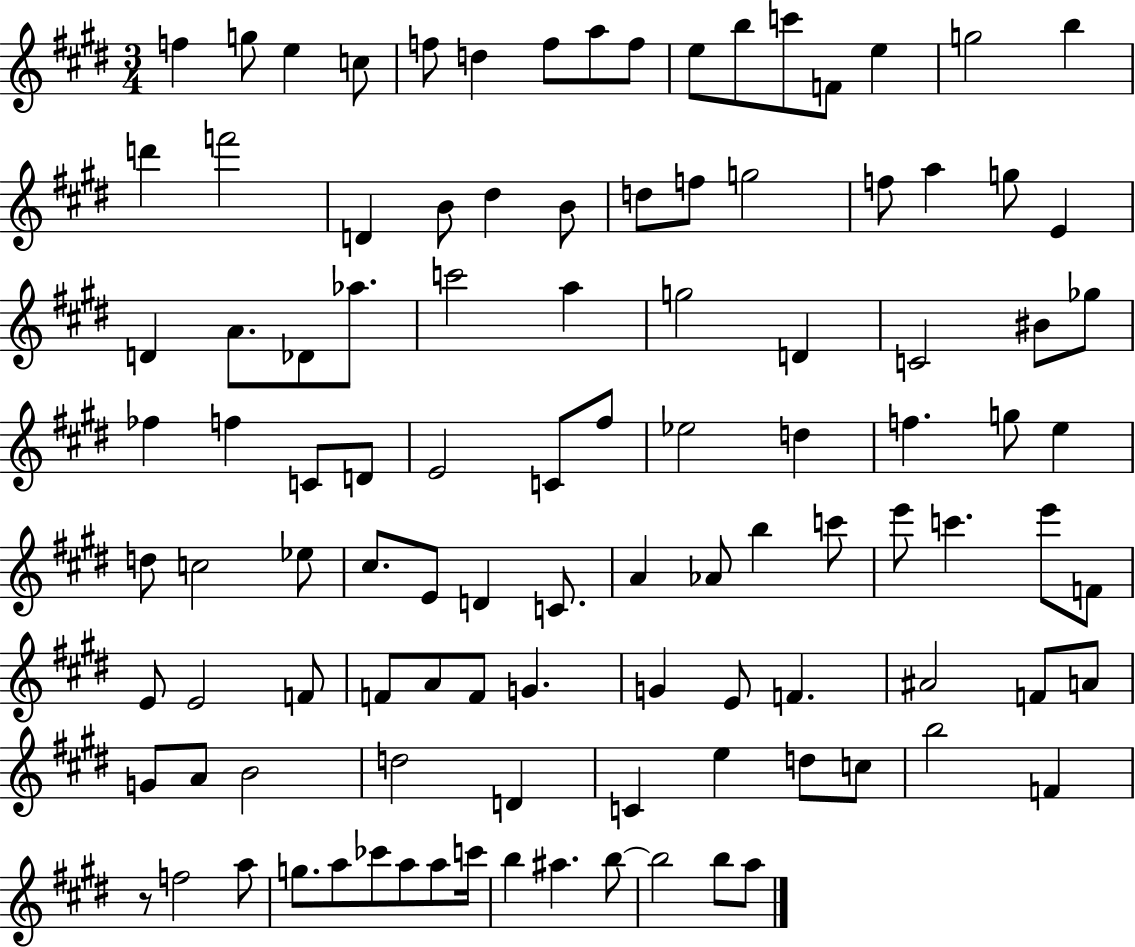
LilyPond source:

{
  \clef treble
  \numericTimeSignature
  \time 3/4
  \key e \major
  f''4 g''8 e''4 c''8 | f''8 d''4 f''8 a''8 f''8 | e''8 b''8 c'''8 f'8 e''4 | g''2 b''4 | \break d'''4 f'''2 | d'4 b'8 dis''4 b'8 | d''8 f''8 g''2 | f''8 a''4 g''8 e'4 | \break d'4 a'8. des'8 aes''8. | c'''2 a''4 | g''2 d'4 | c'2 bis'8 ges''8 | \break fes''4 f''4 c'8 d'8 | e'2 c'8 fis''8 | ees''2 d''4 | f''4. g''8 e''4 | \break d''8 c''2 ees''8 | cis''8. e'8 d'4 c'8. | a'4 aes'8 b''4 c'''8 | e'''8 c'''4. e'''8 f'8 | \break e'8 e'2 f'8 | f'8 a'8 f'8 g'4. | g'4 e'8 f'4. | ais'2 f'8 a'8 | \break g'8 a'8 b'2 | d''2 d'4 | c'4 e''4 d''8 c''8 | b''2 f'4 | \break r8 f''2 a''8 | g''8. a''8 ces'''8 a''8 a''8 c'''16 | b''4 ais''4. b''8~ | b''2 b''8 a''8 | \break \bar "|."
}